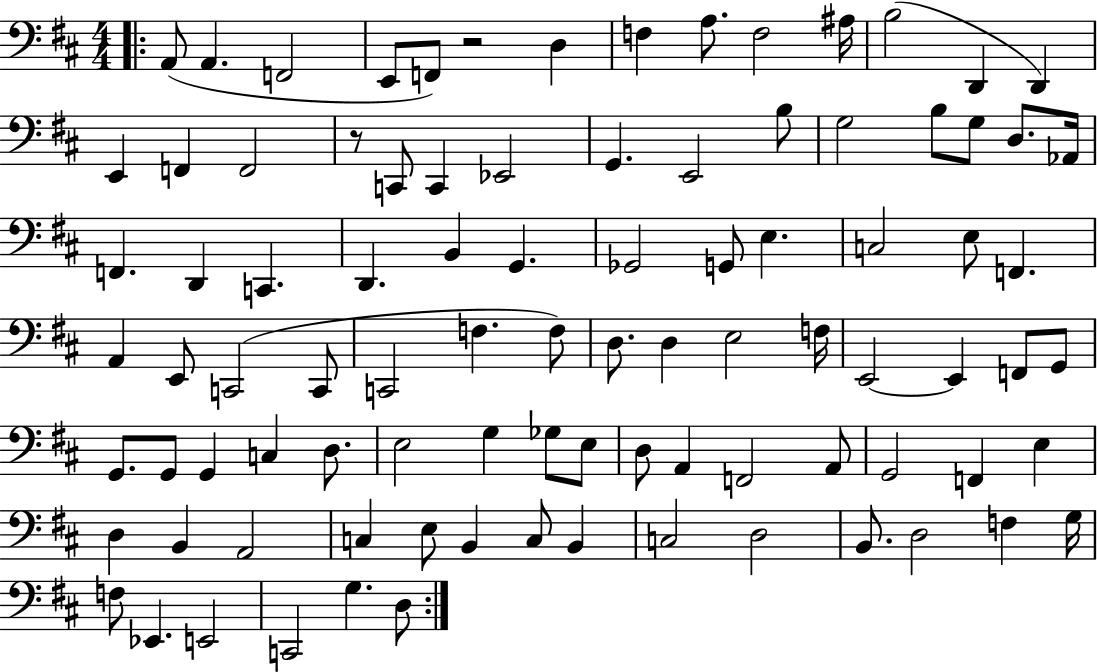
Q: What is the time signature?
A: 4/4